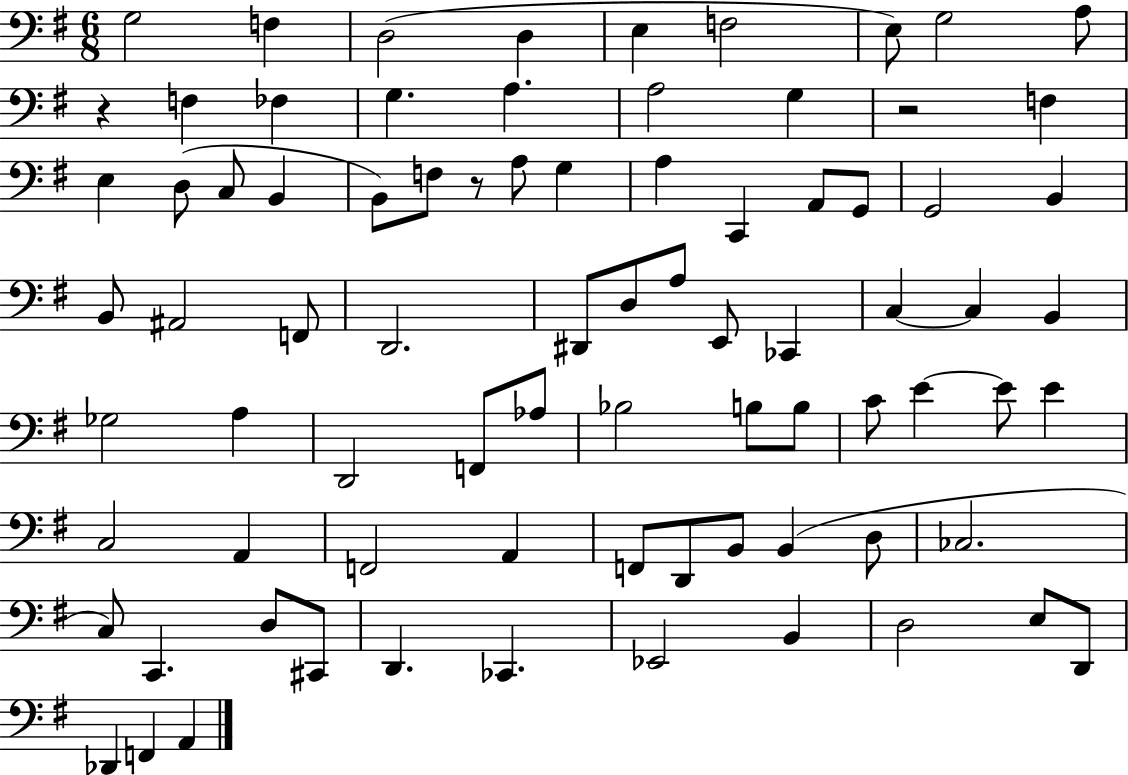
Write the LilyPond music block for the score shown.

{
  \clef bass
  \numericTimeSignature
  \time 6/8
  \key g \major
  g2 f4 | d2( d4 | e4 f2 | e8) g2 a8 | \break r4 f4 fes4 | g4. a4. | a2 g4 | r2 f4 | \break e4 d8( c8 b,4 | b,8) f8 r8 a8 g4 | a4 c,4 a,8 g,8 | g,2 b,4 | \break b,8 ais,2 f,8 | d,2. | dis,8 d8 a8 e,8 ces,4 | c4~ c4 b,4 | \break ges2 a4 | d,2 f,8 aes8 | bes2 b8 b8 | c'8 e'4~ e'8 e'4 | \break c2 a,4 | f,2 a,4 | f,8 d,8 b,8 b,4( d8 | ces2. | \break c8) c,4. d8 cis,8 | d,4. ces,4. | ees,2 b,4 | d2 e8 d,8 | \break des,4 f,4 a,4 | \bar "|."
}